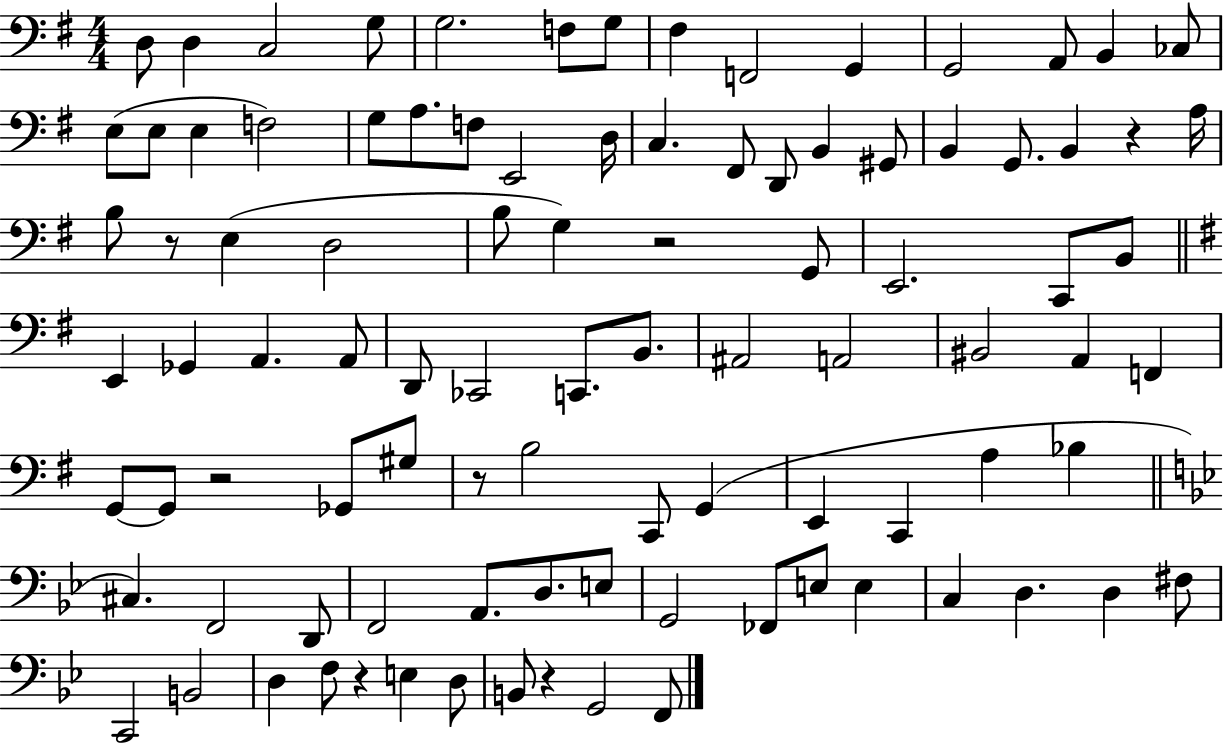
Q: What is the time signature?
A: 4/4